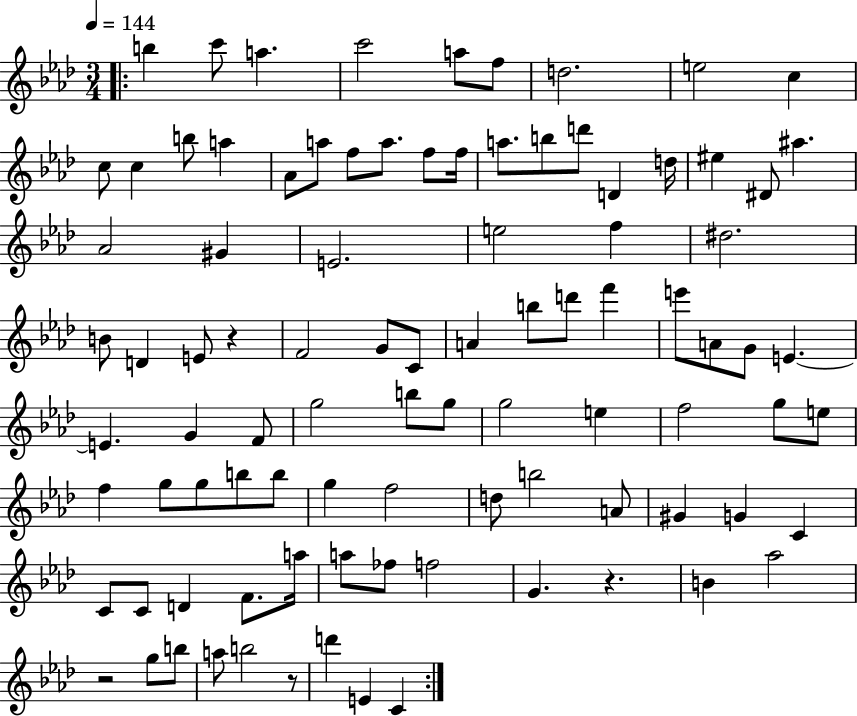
B5/q C6/e A5/q. C6/h A5/e F5/e D5/h. E5/h C5/q C5/e C5/q B5/e A5/q Ab4/e A5/e F5/e A5/e. F5/e F5/s A5/e. B5/e D6/e D4/q D5/s E#5/q D#4/e A#5/q. Ab4/h G#4/q E4/h. E5/h F5/q D#5/h. B4/e D4/q E4/e R/q F4/h G4/e C4/e A4/q B5/e D6/e F6/q E6/e A4/e G4/e E4/q. E4/q. G4/q F4/e G5/h B5/e G5/e G5/h E5/q F5/h G5/e E5/e F5/q G5/e G5/e B5/e B5/e G5/q F5/h D5/e B5/h A4/e G#4/q G4/q C4/q C4/e C4/e D4/q F4/e. A5/s A5/e Fb5/e F5/h G4/q. R/q. B4/q Ab5/h R/h G5/e B5/e A5/e B5/h R/e D6/q E4/q C4/q